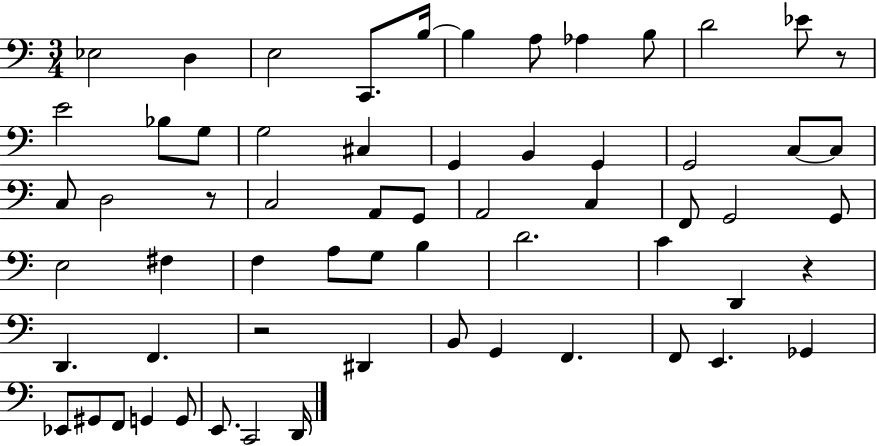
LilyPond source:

{
  \clef bass
  \numericTimeSignature
  \time 3/4
  \key c \major
  ees2 d4 | e2 c,8. b16~ | b4 a8 aes4 b8 | d'2 ees'8 r8 | \break e'2 bes8 g8 | g2 cis4 | g,4 b,4 g,4 | g,2 c8~ c8 | \break c8 d2 r8 | c2 a,8 g,8 | a,2 c4 | f,8 g,2 g,8 | \break e2 fis4 | f4 a8 g8 b4 | d'2. | c'4 d,4 r4 | \break d,4. f,4. | r2 dis,4 | b,8 g,4 f,4. | f,8 e,4. ges,4 | \break ees,8 gis,8 f,8 g,4 g,8 | e,8. c,2 d,16 | \bar "|."
}